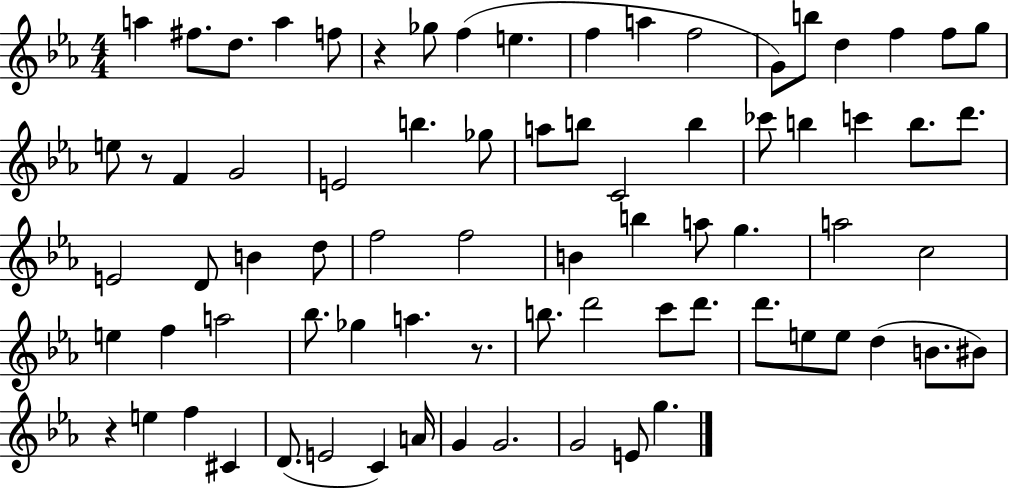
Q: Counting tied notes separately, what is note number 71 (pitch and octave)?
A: E4